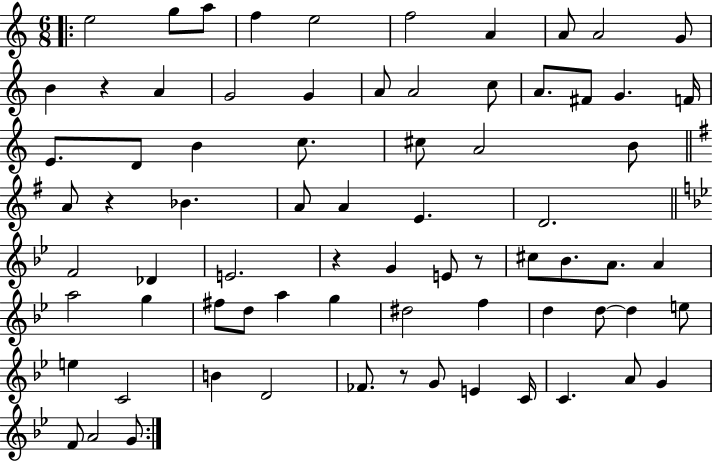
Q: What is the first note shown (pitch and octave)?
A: E5